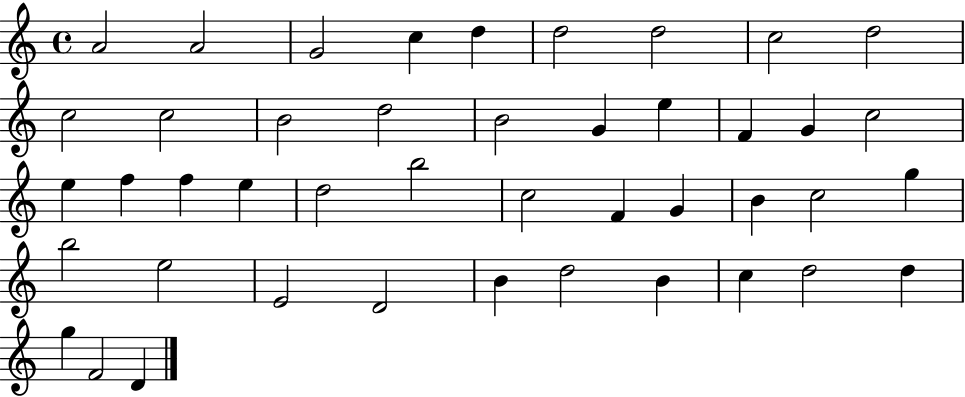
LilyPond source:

{
  \clef treble
  \time 4/4
  \defaultTimeSignature
  \key c \major
  a'2 a'2 | g'2 c''4 d''4 | d''2 d''2 | c''2 d''2 | \break c''2 c''2 | b'2 d''2 | b'2 g'4 e''4 | f'4 g'4 c''2 | \break e''4 f''4 f''4 e''4 | d''2 b''2 | c''2 f'4 g'4 | b'4 c''2 g''4 | \break b''2 e''2 | e'2 d'2 | b'4 d''2 b'4 | c''4 d''2 d''4 | \break g''4 f'2 d'4 | \bar "|."
}